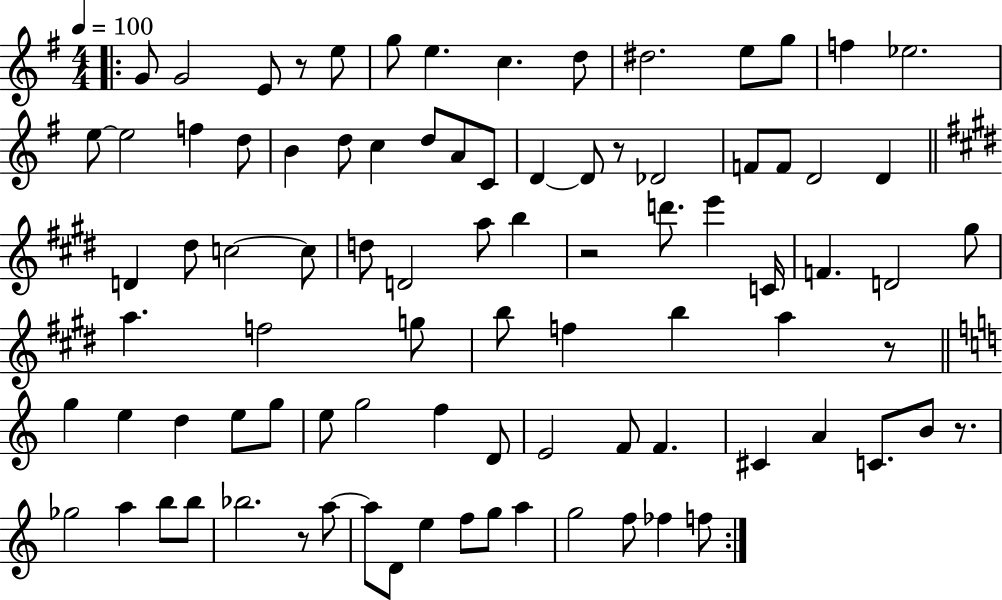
G4/e G4/h E4/e R/e E5/e G5/e E5/q. C5/q. D5/e D#5/h. E5/e G5/e F5/q Eb5/h. E5/e E5/h F5/q D5/e B4/q D5/e C5/q D5/e A4/e C4/e D4/q D4/e R/e Db4/h F4/e F4/e D4/h D4/q D4/q D#5/e C5/h C5/e D5/e D4/h A5/e B5/q R/h D6/e. E6/q C4/s F4/q. D4/h G#5/e A5/q. F5/h G5/e B5/e F5/q B5/q A5/q R/e G5/q E5/q D5/q E5/e G5/e E5/e G5/h F5/q D4/e E4/h F4/e F4/q. C#4/q A4/q C4/e. B4/e R/e. Gb5/h A5/q B5/e B5/e Bb5/h. R/e A5/e A5/e D4/e E5/q F5/e G5/e A5/q G5/h F5/e Fb5/q F5/e